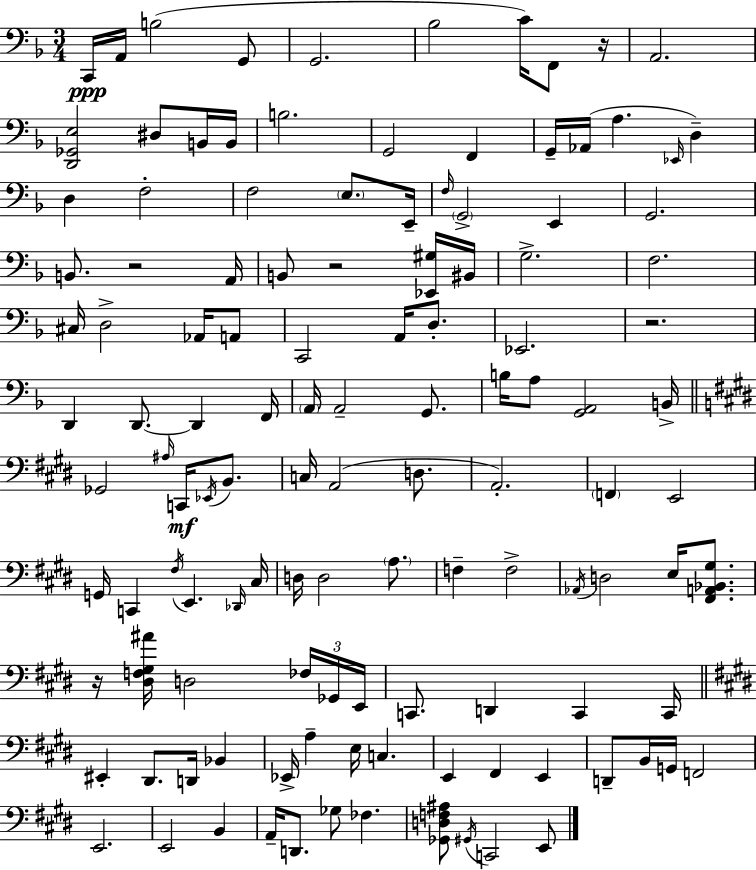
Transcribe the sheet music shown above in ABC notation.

X:1
T:
M:3/4
L:1/8
K:F clef=bass
!ppp!C,,/2 A,,/2 (=B,4 G,, | G,,6 | B,4 C/2) F,, z/2 | A,,6 |
[D,,_G,,E,]4 ^D, =B,,/2 =B,,/2 | =B,6 | G,,4 F,,2 | !tenuto!G,,/2 (_A,,/2 =A,3 {_E,,/2} !tenuto!D,2) |
D,2 .F,4 | F,4 E,3/2 !tenuto!E,,/2 | {F,/2} !accent!G,,4 E,,2 | G,,6 |
=B,,3/2 z4 A,,/2 | =B,, z4 [_E,,^G,]/2 ^B,,/2 | !accent!G,6 | F,6 |
^C,/2 !accent!D,4 _A,,/2 =A,, | C,,4 A,,/2 .D,3/2 | _E,,6 | z6 |
D,,2 D,,3/2- D,,2 F,,/2 | A,,/2 !tenuto!A,,4 G,,3/2 | =B,/2 A, [G,,A,,]4 !accent!=B,,/2 ||
K:E clef=bass
_G,,4 {^A,/2} !mf!=C,,/2 {/_E,,/2} B,,3/2 | =C,/2 (A,,4 =D,3/2 | .A,,6) | =F,,2 E,,4 |
=G,,/2 =C,,2 {/F,/2} E,,3 {_D,,/2} ^C,/2 | =D,/2 =D,4 A,3/2 | !tenuto!=F,2 !accent!=F,4 | {/_A,,/2} =D,4 E,/2 [F,,=A,,_B,,G,]3/2 |
z/2 [D,=F,G,^A]/2 =D,4 (3_F,/2 _G,,/2 E,,/2 | =C,,3/2 =D,,2 =C,,2 =C,,/2 ||
K:E clef=bass
.^E,,2 D,,3/2 =D,,/2 _B,,2 | !accent!_E,,/2 !tenuto!A,2 =E,/2 =C,3 | E,,2 F,,2 E,,2 | !tenuto!=D,, B,,/2 =G,,/2 =F,,4 |
E,,6 | E,,4 B,,2 | !tenuto!A,,/2 =D,,3/2 _G, _F,3 | [_G,,=D,=F,^A,] {/^G,,/2} =C,,4 E,, |]